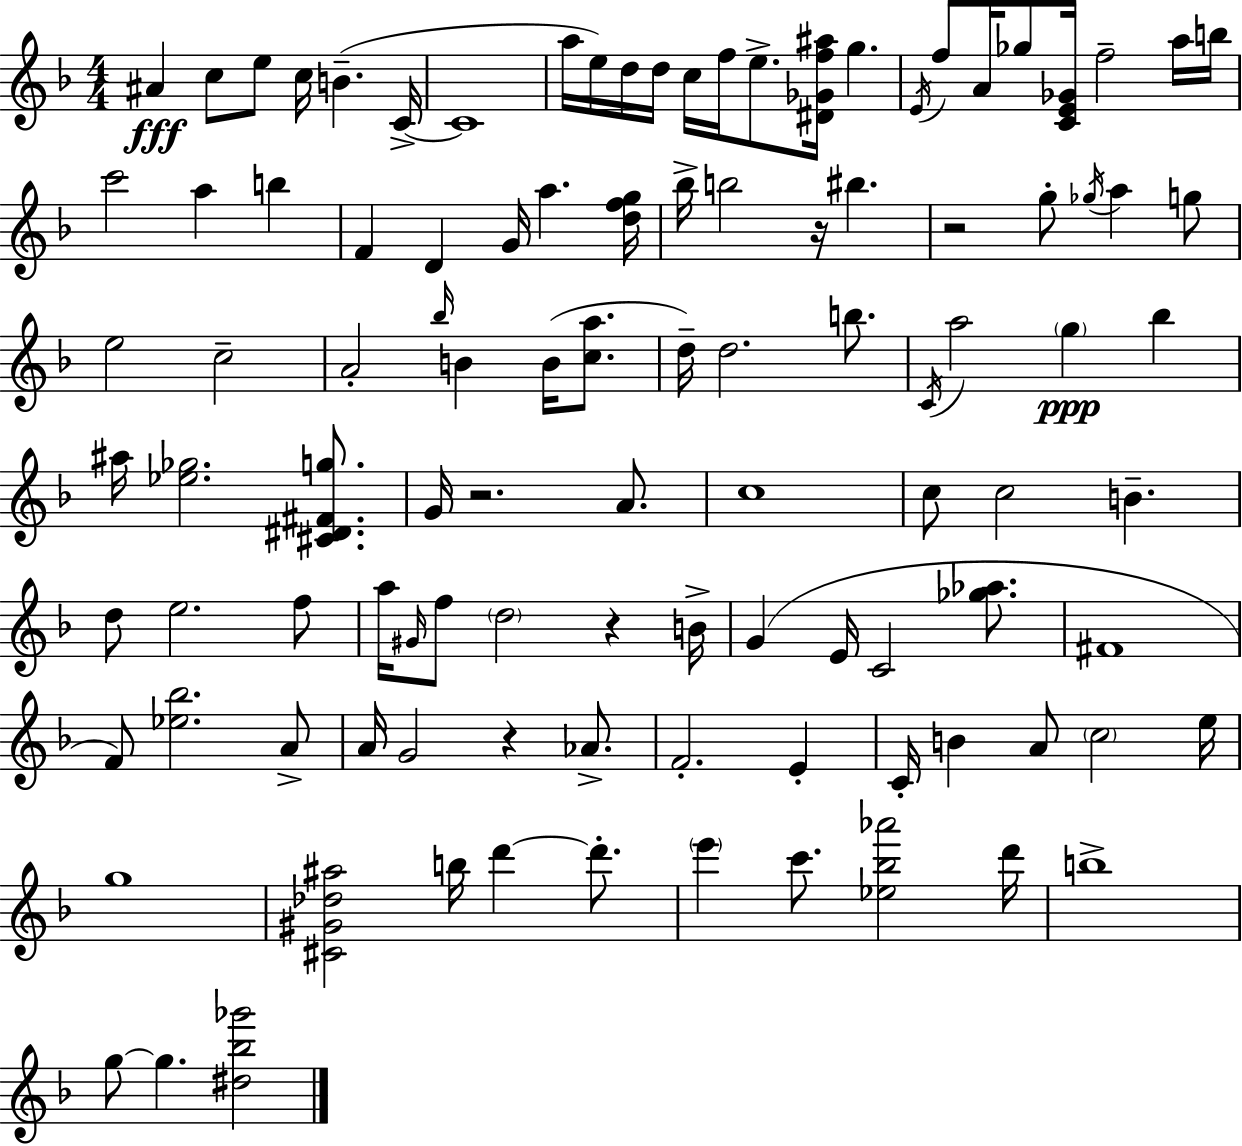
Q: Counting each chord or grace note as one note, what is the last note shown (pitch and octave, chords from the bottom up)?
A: [D#5,Bb5,Gb6]